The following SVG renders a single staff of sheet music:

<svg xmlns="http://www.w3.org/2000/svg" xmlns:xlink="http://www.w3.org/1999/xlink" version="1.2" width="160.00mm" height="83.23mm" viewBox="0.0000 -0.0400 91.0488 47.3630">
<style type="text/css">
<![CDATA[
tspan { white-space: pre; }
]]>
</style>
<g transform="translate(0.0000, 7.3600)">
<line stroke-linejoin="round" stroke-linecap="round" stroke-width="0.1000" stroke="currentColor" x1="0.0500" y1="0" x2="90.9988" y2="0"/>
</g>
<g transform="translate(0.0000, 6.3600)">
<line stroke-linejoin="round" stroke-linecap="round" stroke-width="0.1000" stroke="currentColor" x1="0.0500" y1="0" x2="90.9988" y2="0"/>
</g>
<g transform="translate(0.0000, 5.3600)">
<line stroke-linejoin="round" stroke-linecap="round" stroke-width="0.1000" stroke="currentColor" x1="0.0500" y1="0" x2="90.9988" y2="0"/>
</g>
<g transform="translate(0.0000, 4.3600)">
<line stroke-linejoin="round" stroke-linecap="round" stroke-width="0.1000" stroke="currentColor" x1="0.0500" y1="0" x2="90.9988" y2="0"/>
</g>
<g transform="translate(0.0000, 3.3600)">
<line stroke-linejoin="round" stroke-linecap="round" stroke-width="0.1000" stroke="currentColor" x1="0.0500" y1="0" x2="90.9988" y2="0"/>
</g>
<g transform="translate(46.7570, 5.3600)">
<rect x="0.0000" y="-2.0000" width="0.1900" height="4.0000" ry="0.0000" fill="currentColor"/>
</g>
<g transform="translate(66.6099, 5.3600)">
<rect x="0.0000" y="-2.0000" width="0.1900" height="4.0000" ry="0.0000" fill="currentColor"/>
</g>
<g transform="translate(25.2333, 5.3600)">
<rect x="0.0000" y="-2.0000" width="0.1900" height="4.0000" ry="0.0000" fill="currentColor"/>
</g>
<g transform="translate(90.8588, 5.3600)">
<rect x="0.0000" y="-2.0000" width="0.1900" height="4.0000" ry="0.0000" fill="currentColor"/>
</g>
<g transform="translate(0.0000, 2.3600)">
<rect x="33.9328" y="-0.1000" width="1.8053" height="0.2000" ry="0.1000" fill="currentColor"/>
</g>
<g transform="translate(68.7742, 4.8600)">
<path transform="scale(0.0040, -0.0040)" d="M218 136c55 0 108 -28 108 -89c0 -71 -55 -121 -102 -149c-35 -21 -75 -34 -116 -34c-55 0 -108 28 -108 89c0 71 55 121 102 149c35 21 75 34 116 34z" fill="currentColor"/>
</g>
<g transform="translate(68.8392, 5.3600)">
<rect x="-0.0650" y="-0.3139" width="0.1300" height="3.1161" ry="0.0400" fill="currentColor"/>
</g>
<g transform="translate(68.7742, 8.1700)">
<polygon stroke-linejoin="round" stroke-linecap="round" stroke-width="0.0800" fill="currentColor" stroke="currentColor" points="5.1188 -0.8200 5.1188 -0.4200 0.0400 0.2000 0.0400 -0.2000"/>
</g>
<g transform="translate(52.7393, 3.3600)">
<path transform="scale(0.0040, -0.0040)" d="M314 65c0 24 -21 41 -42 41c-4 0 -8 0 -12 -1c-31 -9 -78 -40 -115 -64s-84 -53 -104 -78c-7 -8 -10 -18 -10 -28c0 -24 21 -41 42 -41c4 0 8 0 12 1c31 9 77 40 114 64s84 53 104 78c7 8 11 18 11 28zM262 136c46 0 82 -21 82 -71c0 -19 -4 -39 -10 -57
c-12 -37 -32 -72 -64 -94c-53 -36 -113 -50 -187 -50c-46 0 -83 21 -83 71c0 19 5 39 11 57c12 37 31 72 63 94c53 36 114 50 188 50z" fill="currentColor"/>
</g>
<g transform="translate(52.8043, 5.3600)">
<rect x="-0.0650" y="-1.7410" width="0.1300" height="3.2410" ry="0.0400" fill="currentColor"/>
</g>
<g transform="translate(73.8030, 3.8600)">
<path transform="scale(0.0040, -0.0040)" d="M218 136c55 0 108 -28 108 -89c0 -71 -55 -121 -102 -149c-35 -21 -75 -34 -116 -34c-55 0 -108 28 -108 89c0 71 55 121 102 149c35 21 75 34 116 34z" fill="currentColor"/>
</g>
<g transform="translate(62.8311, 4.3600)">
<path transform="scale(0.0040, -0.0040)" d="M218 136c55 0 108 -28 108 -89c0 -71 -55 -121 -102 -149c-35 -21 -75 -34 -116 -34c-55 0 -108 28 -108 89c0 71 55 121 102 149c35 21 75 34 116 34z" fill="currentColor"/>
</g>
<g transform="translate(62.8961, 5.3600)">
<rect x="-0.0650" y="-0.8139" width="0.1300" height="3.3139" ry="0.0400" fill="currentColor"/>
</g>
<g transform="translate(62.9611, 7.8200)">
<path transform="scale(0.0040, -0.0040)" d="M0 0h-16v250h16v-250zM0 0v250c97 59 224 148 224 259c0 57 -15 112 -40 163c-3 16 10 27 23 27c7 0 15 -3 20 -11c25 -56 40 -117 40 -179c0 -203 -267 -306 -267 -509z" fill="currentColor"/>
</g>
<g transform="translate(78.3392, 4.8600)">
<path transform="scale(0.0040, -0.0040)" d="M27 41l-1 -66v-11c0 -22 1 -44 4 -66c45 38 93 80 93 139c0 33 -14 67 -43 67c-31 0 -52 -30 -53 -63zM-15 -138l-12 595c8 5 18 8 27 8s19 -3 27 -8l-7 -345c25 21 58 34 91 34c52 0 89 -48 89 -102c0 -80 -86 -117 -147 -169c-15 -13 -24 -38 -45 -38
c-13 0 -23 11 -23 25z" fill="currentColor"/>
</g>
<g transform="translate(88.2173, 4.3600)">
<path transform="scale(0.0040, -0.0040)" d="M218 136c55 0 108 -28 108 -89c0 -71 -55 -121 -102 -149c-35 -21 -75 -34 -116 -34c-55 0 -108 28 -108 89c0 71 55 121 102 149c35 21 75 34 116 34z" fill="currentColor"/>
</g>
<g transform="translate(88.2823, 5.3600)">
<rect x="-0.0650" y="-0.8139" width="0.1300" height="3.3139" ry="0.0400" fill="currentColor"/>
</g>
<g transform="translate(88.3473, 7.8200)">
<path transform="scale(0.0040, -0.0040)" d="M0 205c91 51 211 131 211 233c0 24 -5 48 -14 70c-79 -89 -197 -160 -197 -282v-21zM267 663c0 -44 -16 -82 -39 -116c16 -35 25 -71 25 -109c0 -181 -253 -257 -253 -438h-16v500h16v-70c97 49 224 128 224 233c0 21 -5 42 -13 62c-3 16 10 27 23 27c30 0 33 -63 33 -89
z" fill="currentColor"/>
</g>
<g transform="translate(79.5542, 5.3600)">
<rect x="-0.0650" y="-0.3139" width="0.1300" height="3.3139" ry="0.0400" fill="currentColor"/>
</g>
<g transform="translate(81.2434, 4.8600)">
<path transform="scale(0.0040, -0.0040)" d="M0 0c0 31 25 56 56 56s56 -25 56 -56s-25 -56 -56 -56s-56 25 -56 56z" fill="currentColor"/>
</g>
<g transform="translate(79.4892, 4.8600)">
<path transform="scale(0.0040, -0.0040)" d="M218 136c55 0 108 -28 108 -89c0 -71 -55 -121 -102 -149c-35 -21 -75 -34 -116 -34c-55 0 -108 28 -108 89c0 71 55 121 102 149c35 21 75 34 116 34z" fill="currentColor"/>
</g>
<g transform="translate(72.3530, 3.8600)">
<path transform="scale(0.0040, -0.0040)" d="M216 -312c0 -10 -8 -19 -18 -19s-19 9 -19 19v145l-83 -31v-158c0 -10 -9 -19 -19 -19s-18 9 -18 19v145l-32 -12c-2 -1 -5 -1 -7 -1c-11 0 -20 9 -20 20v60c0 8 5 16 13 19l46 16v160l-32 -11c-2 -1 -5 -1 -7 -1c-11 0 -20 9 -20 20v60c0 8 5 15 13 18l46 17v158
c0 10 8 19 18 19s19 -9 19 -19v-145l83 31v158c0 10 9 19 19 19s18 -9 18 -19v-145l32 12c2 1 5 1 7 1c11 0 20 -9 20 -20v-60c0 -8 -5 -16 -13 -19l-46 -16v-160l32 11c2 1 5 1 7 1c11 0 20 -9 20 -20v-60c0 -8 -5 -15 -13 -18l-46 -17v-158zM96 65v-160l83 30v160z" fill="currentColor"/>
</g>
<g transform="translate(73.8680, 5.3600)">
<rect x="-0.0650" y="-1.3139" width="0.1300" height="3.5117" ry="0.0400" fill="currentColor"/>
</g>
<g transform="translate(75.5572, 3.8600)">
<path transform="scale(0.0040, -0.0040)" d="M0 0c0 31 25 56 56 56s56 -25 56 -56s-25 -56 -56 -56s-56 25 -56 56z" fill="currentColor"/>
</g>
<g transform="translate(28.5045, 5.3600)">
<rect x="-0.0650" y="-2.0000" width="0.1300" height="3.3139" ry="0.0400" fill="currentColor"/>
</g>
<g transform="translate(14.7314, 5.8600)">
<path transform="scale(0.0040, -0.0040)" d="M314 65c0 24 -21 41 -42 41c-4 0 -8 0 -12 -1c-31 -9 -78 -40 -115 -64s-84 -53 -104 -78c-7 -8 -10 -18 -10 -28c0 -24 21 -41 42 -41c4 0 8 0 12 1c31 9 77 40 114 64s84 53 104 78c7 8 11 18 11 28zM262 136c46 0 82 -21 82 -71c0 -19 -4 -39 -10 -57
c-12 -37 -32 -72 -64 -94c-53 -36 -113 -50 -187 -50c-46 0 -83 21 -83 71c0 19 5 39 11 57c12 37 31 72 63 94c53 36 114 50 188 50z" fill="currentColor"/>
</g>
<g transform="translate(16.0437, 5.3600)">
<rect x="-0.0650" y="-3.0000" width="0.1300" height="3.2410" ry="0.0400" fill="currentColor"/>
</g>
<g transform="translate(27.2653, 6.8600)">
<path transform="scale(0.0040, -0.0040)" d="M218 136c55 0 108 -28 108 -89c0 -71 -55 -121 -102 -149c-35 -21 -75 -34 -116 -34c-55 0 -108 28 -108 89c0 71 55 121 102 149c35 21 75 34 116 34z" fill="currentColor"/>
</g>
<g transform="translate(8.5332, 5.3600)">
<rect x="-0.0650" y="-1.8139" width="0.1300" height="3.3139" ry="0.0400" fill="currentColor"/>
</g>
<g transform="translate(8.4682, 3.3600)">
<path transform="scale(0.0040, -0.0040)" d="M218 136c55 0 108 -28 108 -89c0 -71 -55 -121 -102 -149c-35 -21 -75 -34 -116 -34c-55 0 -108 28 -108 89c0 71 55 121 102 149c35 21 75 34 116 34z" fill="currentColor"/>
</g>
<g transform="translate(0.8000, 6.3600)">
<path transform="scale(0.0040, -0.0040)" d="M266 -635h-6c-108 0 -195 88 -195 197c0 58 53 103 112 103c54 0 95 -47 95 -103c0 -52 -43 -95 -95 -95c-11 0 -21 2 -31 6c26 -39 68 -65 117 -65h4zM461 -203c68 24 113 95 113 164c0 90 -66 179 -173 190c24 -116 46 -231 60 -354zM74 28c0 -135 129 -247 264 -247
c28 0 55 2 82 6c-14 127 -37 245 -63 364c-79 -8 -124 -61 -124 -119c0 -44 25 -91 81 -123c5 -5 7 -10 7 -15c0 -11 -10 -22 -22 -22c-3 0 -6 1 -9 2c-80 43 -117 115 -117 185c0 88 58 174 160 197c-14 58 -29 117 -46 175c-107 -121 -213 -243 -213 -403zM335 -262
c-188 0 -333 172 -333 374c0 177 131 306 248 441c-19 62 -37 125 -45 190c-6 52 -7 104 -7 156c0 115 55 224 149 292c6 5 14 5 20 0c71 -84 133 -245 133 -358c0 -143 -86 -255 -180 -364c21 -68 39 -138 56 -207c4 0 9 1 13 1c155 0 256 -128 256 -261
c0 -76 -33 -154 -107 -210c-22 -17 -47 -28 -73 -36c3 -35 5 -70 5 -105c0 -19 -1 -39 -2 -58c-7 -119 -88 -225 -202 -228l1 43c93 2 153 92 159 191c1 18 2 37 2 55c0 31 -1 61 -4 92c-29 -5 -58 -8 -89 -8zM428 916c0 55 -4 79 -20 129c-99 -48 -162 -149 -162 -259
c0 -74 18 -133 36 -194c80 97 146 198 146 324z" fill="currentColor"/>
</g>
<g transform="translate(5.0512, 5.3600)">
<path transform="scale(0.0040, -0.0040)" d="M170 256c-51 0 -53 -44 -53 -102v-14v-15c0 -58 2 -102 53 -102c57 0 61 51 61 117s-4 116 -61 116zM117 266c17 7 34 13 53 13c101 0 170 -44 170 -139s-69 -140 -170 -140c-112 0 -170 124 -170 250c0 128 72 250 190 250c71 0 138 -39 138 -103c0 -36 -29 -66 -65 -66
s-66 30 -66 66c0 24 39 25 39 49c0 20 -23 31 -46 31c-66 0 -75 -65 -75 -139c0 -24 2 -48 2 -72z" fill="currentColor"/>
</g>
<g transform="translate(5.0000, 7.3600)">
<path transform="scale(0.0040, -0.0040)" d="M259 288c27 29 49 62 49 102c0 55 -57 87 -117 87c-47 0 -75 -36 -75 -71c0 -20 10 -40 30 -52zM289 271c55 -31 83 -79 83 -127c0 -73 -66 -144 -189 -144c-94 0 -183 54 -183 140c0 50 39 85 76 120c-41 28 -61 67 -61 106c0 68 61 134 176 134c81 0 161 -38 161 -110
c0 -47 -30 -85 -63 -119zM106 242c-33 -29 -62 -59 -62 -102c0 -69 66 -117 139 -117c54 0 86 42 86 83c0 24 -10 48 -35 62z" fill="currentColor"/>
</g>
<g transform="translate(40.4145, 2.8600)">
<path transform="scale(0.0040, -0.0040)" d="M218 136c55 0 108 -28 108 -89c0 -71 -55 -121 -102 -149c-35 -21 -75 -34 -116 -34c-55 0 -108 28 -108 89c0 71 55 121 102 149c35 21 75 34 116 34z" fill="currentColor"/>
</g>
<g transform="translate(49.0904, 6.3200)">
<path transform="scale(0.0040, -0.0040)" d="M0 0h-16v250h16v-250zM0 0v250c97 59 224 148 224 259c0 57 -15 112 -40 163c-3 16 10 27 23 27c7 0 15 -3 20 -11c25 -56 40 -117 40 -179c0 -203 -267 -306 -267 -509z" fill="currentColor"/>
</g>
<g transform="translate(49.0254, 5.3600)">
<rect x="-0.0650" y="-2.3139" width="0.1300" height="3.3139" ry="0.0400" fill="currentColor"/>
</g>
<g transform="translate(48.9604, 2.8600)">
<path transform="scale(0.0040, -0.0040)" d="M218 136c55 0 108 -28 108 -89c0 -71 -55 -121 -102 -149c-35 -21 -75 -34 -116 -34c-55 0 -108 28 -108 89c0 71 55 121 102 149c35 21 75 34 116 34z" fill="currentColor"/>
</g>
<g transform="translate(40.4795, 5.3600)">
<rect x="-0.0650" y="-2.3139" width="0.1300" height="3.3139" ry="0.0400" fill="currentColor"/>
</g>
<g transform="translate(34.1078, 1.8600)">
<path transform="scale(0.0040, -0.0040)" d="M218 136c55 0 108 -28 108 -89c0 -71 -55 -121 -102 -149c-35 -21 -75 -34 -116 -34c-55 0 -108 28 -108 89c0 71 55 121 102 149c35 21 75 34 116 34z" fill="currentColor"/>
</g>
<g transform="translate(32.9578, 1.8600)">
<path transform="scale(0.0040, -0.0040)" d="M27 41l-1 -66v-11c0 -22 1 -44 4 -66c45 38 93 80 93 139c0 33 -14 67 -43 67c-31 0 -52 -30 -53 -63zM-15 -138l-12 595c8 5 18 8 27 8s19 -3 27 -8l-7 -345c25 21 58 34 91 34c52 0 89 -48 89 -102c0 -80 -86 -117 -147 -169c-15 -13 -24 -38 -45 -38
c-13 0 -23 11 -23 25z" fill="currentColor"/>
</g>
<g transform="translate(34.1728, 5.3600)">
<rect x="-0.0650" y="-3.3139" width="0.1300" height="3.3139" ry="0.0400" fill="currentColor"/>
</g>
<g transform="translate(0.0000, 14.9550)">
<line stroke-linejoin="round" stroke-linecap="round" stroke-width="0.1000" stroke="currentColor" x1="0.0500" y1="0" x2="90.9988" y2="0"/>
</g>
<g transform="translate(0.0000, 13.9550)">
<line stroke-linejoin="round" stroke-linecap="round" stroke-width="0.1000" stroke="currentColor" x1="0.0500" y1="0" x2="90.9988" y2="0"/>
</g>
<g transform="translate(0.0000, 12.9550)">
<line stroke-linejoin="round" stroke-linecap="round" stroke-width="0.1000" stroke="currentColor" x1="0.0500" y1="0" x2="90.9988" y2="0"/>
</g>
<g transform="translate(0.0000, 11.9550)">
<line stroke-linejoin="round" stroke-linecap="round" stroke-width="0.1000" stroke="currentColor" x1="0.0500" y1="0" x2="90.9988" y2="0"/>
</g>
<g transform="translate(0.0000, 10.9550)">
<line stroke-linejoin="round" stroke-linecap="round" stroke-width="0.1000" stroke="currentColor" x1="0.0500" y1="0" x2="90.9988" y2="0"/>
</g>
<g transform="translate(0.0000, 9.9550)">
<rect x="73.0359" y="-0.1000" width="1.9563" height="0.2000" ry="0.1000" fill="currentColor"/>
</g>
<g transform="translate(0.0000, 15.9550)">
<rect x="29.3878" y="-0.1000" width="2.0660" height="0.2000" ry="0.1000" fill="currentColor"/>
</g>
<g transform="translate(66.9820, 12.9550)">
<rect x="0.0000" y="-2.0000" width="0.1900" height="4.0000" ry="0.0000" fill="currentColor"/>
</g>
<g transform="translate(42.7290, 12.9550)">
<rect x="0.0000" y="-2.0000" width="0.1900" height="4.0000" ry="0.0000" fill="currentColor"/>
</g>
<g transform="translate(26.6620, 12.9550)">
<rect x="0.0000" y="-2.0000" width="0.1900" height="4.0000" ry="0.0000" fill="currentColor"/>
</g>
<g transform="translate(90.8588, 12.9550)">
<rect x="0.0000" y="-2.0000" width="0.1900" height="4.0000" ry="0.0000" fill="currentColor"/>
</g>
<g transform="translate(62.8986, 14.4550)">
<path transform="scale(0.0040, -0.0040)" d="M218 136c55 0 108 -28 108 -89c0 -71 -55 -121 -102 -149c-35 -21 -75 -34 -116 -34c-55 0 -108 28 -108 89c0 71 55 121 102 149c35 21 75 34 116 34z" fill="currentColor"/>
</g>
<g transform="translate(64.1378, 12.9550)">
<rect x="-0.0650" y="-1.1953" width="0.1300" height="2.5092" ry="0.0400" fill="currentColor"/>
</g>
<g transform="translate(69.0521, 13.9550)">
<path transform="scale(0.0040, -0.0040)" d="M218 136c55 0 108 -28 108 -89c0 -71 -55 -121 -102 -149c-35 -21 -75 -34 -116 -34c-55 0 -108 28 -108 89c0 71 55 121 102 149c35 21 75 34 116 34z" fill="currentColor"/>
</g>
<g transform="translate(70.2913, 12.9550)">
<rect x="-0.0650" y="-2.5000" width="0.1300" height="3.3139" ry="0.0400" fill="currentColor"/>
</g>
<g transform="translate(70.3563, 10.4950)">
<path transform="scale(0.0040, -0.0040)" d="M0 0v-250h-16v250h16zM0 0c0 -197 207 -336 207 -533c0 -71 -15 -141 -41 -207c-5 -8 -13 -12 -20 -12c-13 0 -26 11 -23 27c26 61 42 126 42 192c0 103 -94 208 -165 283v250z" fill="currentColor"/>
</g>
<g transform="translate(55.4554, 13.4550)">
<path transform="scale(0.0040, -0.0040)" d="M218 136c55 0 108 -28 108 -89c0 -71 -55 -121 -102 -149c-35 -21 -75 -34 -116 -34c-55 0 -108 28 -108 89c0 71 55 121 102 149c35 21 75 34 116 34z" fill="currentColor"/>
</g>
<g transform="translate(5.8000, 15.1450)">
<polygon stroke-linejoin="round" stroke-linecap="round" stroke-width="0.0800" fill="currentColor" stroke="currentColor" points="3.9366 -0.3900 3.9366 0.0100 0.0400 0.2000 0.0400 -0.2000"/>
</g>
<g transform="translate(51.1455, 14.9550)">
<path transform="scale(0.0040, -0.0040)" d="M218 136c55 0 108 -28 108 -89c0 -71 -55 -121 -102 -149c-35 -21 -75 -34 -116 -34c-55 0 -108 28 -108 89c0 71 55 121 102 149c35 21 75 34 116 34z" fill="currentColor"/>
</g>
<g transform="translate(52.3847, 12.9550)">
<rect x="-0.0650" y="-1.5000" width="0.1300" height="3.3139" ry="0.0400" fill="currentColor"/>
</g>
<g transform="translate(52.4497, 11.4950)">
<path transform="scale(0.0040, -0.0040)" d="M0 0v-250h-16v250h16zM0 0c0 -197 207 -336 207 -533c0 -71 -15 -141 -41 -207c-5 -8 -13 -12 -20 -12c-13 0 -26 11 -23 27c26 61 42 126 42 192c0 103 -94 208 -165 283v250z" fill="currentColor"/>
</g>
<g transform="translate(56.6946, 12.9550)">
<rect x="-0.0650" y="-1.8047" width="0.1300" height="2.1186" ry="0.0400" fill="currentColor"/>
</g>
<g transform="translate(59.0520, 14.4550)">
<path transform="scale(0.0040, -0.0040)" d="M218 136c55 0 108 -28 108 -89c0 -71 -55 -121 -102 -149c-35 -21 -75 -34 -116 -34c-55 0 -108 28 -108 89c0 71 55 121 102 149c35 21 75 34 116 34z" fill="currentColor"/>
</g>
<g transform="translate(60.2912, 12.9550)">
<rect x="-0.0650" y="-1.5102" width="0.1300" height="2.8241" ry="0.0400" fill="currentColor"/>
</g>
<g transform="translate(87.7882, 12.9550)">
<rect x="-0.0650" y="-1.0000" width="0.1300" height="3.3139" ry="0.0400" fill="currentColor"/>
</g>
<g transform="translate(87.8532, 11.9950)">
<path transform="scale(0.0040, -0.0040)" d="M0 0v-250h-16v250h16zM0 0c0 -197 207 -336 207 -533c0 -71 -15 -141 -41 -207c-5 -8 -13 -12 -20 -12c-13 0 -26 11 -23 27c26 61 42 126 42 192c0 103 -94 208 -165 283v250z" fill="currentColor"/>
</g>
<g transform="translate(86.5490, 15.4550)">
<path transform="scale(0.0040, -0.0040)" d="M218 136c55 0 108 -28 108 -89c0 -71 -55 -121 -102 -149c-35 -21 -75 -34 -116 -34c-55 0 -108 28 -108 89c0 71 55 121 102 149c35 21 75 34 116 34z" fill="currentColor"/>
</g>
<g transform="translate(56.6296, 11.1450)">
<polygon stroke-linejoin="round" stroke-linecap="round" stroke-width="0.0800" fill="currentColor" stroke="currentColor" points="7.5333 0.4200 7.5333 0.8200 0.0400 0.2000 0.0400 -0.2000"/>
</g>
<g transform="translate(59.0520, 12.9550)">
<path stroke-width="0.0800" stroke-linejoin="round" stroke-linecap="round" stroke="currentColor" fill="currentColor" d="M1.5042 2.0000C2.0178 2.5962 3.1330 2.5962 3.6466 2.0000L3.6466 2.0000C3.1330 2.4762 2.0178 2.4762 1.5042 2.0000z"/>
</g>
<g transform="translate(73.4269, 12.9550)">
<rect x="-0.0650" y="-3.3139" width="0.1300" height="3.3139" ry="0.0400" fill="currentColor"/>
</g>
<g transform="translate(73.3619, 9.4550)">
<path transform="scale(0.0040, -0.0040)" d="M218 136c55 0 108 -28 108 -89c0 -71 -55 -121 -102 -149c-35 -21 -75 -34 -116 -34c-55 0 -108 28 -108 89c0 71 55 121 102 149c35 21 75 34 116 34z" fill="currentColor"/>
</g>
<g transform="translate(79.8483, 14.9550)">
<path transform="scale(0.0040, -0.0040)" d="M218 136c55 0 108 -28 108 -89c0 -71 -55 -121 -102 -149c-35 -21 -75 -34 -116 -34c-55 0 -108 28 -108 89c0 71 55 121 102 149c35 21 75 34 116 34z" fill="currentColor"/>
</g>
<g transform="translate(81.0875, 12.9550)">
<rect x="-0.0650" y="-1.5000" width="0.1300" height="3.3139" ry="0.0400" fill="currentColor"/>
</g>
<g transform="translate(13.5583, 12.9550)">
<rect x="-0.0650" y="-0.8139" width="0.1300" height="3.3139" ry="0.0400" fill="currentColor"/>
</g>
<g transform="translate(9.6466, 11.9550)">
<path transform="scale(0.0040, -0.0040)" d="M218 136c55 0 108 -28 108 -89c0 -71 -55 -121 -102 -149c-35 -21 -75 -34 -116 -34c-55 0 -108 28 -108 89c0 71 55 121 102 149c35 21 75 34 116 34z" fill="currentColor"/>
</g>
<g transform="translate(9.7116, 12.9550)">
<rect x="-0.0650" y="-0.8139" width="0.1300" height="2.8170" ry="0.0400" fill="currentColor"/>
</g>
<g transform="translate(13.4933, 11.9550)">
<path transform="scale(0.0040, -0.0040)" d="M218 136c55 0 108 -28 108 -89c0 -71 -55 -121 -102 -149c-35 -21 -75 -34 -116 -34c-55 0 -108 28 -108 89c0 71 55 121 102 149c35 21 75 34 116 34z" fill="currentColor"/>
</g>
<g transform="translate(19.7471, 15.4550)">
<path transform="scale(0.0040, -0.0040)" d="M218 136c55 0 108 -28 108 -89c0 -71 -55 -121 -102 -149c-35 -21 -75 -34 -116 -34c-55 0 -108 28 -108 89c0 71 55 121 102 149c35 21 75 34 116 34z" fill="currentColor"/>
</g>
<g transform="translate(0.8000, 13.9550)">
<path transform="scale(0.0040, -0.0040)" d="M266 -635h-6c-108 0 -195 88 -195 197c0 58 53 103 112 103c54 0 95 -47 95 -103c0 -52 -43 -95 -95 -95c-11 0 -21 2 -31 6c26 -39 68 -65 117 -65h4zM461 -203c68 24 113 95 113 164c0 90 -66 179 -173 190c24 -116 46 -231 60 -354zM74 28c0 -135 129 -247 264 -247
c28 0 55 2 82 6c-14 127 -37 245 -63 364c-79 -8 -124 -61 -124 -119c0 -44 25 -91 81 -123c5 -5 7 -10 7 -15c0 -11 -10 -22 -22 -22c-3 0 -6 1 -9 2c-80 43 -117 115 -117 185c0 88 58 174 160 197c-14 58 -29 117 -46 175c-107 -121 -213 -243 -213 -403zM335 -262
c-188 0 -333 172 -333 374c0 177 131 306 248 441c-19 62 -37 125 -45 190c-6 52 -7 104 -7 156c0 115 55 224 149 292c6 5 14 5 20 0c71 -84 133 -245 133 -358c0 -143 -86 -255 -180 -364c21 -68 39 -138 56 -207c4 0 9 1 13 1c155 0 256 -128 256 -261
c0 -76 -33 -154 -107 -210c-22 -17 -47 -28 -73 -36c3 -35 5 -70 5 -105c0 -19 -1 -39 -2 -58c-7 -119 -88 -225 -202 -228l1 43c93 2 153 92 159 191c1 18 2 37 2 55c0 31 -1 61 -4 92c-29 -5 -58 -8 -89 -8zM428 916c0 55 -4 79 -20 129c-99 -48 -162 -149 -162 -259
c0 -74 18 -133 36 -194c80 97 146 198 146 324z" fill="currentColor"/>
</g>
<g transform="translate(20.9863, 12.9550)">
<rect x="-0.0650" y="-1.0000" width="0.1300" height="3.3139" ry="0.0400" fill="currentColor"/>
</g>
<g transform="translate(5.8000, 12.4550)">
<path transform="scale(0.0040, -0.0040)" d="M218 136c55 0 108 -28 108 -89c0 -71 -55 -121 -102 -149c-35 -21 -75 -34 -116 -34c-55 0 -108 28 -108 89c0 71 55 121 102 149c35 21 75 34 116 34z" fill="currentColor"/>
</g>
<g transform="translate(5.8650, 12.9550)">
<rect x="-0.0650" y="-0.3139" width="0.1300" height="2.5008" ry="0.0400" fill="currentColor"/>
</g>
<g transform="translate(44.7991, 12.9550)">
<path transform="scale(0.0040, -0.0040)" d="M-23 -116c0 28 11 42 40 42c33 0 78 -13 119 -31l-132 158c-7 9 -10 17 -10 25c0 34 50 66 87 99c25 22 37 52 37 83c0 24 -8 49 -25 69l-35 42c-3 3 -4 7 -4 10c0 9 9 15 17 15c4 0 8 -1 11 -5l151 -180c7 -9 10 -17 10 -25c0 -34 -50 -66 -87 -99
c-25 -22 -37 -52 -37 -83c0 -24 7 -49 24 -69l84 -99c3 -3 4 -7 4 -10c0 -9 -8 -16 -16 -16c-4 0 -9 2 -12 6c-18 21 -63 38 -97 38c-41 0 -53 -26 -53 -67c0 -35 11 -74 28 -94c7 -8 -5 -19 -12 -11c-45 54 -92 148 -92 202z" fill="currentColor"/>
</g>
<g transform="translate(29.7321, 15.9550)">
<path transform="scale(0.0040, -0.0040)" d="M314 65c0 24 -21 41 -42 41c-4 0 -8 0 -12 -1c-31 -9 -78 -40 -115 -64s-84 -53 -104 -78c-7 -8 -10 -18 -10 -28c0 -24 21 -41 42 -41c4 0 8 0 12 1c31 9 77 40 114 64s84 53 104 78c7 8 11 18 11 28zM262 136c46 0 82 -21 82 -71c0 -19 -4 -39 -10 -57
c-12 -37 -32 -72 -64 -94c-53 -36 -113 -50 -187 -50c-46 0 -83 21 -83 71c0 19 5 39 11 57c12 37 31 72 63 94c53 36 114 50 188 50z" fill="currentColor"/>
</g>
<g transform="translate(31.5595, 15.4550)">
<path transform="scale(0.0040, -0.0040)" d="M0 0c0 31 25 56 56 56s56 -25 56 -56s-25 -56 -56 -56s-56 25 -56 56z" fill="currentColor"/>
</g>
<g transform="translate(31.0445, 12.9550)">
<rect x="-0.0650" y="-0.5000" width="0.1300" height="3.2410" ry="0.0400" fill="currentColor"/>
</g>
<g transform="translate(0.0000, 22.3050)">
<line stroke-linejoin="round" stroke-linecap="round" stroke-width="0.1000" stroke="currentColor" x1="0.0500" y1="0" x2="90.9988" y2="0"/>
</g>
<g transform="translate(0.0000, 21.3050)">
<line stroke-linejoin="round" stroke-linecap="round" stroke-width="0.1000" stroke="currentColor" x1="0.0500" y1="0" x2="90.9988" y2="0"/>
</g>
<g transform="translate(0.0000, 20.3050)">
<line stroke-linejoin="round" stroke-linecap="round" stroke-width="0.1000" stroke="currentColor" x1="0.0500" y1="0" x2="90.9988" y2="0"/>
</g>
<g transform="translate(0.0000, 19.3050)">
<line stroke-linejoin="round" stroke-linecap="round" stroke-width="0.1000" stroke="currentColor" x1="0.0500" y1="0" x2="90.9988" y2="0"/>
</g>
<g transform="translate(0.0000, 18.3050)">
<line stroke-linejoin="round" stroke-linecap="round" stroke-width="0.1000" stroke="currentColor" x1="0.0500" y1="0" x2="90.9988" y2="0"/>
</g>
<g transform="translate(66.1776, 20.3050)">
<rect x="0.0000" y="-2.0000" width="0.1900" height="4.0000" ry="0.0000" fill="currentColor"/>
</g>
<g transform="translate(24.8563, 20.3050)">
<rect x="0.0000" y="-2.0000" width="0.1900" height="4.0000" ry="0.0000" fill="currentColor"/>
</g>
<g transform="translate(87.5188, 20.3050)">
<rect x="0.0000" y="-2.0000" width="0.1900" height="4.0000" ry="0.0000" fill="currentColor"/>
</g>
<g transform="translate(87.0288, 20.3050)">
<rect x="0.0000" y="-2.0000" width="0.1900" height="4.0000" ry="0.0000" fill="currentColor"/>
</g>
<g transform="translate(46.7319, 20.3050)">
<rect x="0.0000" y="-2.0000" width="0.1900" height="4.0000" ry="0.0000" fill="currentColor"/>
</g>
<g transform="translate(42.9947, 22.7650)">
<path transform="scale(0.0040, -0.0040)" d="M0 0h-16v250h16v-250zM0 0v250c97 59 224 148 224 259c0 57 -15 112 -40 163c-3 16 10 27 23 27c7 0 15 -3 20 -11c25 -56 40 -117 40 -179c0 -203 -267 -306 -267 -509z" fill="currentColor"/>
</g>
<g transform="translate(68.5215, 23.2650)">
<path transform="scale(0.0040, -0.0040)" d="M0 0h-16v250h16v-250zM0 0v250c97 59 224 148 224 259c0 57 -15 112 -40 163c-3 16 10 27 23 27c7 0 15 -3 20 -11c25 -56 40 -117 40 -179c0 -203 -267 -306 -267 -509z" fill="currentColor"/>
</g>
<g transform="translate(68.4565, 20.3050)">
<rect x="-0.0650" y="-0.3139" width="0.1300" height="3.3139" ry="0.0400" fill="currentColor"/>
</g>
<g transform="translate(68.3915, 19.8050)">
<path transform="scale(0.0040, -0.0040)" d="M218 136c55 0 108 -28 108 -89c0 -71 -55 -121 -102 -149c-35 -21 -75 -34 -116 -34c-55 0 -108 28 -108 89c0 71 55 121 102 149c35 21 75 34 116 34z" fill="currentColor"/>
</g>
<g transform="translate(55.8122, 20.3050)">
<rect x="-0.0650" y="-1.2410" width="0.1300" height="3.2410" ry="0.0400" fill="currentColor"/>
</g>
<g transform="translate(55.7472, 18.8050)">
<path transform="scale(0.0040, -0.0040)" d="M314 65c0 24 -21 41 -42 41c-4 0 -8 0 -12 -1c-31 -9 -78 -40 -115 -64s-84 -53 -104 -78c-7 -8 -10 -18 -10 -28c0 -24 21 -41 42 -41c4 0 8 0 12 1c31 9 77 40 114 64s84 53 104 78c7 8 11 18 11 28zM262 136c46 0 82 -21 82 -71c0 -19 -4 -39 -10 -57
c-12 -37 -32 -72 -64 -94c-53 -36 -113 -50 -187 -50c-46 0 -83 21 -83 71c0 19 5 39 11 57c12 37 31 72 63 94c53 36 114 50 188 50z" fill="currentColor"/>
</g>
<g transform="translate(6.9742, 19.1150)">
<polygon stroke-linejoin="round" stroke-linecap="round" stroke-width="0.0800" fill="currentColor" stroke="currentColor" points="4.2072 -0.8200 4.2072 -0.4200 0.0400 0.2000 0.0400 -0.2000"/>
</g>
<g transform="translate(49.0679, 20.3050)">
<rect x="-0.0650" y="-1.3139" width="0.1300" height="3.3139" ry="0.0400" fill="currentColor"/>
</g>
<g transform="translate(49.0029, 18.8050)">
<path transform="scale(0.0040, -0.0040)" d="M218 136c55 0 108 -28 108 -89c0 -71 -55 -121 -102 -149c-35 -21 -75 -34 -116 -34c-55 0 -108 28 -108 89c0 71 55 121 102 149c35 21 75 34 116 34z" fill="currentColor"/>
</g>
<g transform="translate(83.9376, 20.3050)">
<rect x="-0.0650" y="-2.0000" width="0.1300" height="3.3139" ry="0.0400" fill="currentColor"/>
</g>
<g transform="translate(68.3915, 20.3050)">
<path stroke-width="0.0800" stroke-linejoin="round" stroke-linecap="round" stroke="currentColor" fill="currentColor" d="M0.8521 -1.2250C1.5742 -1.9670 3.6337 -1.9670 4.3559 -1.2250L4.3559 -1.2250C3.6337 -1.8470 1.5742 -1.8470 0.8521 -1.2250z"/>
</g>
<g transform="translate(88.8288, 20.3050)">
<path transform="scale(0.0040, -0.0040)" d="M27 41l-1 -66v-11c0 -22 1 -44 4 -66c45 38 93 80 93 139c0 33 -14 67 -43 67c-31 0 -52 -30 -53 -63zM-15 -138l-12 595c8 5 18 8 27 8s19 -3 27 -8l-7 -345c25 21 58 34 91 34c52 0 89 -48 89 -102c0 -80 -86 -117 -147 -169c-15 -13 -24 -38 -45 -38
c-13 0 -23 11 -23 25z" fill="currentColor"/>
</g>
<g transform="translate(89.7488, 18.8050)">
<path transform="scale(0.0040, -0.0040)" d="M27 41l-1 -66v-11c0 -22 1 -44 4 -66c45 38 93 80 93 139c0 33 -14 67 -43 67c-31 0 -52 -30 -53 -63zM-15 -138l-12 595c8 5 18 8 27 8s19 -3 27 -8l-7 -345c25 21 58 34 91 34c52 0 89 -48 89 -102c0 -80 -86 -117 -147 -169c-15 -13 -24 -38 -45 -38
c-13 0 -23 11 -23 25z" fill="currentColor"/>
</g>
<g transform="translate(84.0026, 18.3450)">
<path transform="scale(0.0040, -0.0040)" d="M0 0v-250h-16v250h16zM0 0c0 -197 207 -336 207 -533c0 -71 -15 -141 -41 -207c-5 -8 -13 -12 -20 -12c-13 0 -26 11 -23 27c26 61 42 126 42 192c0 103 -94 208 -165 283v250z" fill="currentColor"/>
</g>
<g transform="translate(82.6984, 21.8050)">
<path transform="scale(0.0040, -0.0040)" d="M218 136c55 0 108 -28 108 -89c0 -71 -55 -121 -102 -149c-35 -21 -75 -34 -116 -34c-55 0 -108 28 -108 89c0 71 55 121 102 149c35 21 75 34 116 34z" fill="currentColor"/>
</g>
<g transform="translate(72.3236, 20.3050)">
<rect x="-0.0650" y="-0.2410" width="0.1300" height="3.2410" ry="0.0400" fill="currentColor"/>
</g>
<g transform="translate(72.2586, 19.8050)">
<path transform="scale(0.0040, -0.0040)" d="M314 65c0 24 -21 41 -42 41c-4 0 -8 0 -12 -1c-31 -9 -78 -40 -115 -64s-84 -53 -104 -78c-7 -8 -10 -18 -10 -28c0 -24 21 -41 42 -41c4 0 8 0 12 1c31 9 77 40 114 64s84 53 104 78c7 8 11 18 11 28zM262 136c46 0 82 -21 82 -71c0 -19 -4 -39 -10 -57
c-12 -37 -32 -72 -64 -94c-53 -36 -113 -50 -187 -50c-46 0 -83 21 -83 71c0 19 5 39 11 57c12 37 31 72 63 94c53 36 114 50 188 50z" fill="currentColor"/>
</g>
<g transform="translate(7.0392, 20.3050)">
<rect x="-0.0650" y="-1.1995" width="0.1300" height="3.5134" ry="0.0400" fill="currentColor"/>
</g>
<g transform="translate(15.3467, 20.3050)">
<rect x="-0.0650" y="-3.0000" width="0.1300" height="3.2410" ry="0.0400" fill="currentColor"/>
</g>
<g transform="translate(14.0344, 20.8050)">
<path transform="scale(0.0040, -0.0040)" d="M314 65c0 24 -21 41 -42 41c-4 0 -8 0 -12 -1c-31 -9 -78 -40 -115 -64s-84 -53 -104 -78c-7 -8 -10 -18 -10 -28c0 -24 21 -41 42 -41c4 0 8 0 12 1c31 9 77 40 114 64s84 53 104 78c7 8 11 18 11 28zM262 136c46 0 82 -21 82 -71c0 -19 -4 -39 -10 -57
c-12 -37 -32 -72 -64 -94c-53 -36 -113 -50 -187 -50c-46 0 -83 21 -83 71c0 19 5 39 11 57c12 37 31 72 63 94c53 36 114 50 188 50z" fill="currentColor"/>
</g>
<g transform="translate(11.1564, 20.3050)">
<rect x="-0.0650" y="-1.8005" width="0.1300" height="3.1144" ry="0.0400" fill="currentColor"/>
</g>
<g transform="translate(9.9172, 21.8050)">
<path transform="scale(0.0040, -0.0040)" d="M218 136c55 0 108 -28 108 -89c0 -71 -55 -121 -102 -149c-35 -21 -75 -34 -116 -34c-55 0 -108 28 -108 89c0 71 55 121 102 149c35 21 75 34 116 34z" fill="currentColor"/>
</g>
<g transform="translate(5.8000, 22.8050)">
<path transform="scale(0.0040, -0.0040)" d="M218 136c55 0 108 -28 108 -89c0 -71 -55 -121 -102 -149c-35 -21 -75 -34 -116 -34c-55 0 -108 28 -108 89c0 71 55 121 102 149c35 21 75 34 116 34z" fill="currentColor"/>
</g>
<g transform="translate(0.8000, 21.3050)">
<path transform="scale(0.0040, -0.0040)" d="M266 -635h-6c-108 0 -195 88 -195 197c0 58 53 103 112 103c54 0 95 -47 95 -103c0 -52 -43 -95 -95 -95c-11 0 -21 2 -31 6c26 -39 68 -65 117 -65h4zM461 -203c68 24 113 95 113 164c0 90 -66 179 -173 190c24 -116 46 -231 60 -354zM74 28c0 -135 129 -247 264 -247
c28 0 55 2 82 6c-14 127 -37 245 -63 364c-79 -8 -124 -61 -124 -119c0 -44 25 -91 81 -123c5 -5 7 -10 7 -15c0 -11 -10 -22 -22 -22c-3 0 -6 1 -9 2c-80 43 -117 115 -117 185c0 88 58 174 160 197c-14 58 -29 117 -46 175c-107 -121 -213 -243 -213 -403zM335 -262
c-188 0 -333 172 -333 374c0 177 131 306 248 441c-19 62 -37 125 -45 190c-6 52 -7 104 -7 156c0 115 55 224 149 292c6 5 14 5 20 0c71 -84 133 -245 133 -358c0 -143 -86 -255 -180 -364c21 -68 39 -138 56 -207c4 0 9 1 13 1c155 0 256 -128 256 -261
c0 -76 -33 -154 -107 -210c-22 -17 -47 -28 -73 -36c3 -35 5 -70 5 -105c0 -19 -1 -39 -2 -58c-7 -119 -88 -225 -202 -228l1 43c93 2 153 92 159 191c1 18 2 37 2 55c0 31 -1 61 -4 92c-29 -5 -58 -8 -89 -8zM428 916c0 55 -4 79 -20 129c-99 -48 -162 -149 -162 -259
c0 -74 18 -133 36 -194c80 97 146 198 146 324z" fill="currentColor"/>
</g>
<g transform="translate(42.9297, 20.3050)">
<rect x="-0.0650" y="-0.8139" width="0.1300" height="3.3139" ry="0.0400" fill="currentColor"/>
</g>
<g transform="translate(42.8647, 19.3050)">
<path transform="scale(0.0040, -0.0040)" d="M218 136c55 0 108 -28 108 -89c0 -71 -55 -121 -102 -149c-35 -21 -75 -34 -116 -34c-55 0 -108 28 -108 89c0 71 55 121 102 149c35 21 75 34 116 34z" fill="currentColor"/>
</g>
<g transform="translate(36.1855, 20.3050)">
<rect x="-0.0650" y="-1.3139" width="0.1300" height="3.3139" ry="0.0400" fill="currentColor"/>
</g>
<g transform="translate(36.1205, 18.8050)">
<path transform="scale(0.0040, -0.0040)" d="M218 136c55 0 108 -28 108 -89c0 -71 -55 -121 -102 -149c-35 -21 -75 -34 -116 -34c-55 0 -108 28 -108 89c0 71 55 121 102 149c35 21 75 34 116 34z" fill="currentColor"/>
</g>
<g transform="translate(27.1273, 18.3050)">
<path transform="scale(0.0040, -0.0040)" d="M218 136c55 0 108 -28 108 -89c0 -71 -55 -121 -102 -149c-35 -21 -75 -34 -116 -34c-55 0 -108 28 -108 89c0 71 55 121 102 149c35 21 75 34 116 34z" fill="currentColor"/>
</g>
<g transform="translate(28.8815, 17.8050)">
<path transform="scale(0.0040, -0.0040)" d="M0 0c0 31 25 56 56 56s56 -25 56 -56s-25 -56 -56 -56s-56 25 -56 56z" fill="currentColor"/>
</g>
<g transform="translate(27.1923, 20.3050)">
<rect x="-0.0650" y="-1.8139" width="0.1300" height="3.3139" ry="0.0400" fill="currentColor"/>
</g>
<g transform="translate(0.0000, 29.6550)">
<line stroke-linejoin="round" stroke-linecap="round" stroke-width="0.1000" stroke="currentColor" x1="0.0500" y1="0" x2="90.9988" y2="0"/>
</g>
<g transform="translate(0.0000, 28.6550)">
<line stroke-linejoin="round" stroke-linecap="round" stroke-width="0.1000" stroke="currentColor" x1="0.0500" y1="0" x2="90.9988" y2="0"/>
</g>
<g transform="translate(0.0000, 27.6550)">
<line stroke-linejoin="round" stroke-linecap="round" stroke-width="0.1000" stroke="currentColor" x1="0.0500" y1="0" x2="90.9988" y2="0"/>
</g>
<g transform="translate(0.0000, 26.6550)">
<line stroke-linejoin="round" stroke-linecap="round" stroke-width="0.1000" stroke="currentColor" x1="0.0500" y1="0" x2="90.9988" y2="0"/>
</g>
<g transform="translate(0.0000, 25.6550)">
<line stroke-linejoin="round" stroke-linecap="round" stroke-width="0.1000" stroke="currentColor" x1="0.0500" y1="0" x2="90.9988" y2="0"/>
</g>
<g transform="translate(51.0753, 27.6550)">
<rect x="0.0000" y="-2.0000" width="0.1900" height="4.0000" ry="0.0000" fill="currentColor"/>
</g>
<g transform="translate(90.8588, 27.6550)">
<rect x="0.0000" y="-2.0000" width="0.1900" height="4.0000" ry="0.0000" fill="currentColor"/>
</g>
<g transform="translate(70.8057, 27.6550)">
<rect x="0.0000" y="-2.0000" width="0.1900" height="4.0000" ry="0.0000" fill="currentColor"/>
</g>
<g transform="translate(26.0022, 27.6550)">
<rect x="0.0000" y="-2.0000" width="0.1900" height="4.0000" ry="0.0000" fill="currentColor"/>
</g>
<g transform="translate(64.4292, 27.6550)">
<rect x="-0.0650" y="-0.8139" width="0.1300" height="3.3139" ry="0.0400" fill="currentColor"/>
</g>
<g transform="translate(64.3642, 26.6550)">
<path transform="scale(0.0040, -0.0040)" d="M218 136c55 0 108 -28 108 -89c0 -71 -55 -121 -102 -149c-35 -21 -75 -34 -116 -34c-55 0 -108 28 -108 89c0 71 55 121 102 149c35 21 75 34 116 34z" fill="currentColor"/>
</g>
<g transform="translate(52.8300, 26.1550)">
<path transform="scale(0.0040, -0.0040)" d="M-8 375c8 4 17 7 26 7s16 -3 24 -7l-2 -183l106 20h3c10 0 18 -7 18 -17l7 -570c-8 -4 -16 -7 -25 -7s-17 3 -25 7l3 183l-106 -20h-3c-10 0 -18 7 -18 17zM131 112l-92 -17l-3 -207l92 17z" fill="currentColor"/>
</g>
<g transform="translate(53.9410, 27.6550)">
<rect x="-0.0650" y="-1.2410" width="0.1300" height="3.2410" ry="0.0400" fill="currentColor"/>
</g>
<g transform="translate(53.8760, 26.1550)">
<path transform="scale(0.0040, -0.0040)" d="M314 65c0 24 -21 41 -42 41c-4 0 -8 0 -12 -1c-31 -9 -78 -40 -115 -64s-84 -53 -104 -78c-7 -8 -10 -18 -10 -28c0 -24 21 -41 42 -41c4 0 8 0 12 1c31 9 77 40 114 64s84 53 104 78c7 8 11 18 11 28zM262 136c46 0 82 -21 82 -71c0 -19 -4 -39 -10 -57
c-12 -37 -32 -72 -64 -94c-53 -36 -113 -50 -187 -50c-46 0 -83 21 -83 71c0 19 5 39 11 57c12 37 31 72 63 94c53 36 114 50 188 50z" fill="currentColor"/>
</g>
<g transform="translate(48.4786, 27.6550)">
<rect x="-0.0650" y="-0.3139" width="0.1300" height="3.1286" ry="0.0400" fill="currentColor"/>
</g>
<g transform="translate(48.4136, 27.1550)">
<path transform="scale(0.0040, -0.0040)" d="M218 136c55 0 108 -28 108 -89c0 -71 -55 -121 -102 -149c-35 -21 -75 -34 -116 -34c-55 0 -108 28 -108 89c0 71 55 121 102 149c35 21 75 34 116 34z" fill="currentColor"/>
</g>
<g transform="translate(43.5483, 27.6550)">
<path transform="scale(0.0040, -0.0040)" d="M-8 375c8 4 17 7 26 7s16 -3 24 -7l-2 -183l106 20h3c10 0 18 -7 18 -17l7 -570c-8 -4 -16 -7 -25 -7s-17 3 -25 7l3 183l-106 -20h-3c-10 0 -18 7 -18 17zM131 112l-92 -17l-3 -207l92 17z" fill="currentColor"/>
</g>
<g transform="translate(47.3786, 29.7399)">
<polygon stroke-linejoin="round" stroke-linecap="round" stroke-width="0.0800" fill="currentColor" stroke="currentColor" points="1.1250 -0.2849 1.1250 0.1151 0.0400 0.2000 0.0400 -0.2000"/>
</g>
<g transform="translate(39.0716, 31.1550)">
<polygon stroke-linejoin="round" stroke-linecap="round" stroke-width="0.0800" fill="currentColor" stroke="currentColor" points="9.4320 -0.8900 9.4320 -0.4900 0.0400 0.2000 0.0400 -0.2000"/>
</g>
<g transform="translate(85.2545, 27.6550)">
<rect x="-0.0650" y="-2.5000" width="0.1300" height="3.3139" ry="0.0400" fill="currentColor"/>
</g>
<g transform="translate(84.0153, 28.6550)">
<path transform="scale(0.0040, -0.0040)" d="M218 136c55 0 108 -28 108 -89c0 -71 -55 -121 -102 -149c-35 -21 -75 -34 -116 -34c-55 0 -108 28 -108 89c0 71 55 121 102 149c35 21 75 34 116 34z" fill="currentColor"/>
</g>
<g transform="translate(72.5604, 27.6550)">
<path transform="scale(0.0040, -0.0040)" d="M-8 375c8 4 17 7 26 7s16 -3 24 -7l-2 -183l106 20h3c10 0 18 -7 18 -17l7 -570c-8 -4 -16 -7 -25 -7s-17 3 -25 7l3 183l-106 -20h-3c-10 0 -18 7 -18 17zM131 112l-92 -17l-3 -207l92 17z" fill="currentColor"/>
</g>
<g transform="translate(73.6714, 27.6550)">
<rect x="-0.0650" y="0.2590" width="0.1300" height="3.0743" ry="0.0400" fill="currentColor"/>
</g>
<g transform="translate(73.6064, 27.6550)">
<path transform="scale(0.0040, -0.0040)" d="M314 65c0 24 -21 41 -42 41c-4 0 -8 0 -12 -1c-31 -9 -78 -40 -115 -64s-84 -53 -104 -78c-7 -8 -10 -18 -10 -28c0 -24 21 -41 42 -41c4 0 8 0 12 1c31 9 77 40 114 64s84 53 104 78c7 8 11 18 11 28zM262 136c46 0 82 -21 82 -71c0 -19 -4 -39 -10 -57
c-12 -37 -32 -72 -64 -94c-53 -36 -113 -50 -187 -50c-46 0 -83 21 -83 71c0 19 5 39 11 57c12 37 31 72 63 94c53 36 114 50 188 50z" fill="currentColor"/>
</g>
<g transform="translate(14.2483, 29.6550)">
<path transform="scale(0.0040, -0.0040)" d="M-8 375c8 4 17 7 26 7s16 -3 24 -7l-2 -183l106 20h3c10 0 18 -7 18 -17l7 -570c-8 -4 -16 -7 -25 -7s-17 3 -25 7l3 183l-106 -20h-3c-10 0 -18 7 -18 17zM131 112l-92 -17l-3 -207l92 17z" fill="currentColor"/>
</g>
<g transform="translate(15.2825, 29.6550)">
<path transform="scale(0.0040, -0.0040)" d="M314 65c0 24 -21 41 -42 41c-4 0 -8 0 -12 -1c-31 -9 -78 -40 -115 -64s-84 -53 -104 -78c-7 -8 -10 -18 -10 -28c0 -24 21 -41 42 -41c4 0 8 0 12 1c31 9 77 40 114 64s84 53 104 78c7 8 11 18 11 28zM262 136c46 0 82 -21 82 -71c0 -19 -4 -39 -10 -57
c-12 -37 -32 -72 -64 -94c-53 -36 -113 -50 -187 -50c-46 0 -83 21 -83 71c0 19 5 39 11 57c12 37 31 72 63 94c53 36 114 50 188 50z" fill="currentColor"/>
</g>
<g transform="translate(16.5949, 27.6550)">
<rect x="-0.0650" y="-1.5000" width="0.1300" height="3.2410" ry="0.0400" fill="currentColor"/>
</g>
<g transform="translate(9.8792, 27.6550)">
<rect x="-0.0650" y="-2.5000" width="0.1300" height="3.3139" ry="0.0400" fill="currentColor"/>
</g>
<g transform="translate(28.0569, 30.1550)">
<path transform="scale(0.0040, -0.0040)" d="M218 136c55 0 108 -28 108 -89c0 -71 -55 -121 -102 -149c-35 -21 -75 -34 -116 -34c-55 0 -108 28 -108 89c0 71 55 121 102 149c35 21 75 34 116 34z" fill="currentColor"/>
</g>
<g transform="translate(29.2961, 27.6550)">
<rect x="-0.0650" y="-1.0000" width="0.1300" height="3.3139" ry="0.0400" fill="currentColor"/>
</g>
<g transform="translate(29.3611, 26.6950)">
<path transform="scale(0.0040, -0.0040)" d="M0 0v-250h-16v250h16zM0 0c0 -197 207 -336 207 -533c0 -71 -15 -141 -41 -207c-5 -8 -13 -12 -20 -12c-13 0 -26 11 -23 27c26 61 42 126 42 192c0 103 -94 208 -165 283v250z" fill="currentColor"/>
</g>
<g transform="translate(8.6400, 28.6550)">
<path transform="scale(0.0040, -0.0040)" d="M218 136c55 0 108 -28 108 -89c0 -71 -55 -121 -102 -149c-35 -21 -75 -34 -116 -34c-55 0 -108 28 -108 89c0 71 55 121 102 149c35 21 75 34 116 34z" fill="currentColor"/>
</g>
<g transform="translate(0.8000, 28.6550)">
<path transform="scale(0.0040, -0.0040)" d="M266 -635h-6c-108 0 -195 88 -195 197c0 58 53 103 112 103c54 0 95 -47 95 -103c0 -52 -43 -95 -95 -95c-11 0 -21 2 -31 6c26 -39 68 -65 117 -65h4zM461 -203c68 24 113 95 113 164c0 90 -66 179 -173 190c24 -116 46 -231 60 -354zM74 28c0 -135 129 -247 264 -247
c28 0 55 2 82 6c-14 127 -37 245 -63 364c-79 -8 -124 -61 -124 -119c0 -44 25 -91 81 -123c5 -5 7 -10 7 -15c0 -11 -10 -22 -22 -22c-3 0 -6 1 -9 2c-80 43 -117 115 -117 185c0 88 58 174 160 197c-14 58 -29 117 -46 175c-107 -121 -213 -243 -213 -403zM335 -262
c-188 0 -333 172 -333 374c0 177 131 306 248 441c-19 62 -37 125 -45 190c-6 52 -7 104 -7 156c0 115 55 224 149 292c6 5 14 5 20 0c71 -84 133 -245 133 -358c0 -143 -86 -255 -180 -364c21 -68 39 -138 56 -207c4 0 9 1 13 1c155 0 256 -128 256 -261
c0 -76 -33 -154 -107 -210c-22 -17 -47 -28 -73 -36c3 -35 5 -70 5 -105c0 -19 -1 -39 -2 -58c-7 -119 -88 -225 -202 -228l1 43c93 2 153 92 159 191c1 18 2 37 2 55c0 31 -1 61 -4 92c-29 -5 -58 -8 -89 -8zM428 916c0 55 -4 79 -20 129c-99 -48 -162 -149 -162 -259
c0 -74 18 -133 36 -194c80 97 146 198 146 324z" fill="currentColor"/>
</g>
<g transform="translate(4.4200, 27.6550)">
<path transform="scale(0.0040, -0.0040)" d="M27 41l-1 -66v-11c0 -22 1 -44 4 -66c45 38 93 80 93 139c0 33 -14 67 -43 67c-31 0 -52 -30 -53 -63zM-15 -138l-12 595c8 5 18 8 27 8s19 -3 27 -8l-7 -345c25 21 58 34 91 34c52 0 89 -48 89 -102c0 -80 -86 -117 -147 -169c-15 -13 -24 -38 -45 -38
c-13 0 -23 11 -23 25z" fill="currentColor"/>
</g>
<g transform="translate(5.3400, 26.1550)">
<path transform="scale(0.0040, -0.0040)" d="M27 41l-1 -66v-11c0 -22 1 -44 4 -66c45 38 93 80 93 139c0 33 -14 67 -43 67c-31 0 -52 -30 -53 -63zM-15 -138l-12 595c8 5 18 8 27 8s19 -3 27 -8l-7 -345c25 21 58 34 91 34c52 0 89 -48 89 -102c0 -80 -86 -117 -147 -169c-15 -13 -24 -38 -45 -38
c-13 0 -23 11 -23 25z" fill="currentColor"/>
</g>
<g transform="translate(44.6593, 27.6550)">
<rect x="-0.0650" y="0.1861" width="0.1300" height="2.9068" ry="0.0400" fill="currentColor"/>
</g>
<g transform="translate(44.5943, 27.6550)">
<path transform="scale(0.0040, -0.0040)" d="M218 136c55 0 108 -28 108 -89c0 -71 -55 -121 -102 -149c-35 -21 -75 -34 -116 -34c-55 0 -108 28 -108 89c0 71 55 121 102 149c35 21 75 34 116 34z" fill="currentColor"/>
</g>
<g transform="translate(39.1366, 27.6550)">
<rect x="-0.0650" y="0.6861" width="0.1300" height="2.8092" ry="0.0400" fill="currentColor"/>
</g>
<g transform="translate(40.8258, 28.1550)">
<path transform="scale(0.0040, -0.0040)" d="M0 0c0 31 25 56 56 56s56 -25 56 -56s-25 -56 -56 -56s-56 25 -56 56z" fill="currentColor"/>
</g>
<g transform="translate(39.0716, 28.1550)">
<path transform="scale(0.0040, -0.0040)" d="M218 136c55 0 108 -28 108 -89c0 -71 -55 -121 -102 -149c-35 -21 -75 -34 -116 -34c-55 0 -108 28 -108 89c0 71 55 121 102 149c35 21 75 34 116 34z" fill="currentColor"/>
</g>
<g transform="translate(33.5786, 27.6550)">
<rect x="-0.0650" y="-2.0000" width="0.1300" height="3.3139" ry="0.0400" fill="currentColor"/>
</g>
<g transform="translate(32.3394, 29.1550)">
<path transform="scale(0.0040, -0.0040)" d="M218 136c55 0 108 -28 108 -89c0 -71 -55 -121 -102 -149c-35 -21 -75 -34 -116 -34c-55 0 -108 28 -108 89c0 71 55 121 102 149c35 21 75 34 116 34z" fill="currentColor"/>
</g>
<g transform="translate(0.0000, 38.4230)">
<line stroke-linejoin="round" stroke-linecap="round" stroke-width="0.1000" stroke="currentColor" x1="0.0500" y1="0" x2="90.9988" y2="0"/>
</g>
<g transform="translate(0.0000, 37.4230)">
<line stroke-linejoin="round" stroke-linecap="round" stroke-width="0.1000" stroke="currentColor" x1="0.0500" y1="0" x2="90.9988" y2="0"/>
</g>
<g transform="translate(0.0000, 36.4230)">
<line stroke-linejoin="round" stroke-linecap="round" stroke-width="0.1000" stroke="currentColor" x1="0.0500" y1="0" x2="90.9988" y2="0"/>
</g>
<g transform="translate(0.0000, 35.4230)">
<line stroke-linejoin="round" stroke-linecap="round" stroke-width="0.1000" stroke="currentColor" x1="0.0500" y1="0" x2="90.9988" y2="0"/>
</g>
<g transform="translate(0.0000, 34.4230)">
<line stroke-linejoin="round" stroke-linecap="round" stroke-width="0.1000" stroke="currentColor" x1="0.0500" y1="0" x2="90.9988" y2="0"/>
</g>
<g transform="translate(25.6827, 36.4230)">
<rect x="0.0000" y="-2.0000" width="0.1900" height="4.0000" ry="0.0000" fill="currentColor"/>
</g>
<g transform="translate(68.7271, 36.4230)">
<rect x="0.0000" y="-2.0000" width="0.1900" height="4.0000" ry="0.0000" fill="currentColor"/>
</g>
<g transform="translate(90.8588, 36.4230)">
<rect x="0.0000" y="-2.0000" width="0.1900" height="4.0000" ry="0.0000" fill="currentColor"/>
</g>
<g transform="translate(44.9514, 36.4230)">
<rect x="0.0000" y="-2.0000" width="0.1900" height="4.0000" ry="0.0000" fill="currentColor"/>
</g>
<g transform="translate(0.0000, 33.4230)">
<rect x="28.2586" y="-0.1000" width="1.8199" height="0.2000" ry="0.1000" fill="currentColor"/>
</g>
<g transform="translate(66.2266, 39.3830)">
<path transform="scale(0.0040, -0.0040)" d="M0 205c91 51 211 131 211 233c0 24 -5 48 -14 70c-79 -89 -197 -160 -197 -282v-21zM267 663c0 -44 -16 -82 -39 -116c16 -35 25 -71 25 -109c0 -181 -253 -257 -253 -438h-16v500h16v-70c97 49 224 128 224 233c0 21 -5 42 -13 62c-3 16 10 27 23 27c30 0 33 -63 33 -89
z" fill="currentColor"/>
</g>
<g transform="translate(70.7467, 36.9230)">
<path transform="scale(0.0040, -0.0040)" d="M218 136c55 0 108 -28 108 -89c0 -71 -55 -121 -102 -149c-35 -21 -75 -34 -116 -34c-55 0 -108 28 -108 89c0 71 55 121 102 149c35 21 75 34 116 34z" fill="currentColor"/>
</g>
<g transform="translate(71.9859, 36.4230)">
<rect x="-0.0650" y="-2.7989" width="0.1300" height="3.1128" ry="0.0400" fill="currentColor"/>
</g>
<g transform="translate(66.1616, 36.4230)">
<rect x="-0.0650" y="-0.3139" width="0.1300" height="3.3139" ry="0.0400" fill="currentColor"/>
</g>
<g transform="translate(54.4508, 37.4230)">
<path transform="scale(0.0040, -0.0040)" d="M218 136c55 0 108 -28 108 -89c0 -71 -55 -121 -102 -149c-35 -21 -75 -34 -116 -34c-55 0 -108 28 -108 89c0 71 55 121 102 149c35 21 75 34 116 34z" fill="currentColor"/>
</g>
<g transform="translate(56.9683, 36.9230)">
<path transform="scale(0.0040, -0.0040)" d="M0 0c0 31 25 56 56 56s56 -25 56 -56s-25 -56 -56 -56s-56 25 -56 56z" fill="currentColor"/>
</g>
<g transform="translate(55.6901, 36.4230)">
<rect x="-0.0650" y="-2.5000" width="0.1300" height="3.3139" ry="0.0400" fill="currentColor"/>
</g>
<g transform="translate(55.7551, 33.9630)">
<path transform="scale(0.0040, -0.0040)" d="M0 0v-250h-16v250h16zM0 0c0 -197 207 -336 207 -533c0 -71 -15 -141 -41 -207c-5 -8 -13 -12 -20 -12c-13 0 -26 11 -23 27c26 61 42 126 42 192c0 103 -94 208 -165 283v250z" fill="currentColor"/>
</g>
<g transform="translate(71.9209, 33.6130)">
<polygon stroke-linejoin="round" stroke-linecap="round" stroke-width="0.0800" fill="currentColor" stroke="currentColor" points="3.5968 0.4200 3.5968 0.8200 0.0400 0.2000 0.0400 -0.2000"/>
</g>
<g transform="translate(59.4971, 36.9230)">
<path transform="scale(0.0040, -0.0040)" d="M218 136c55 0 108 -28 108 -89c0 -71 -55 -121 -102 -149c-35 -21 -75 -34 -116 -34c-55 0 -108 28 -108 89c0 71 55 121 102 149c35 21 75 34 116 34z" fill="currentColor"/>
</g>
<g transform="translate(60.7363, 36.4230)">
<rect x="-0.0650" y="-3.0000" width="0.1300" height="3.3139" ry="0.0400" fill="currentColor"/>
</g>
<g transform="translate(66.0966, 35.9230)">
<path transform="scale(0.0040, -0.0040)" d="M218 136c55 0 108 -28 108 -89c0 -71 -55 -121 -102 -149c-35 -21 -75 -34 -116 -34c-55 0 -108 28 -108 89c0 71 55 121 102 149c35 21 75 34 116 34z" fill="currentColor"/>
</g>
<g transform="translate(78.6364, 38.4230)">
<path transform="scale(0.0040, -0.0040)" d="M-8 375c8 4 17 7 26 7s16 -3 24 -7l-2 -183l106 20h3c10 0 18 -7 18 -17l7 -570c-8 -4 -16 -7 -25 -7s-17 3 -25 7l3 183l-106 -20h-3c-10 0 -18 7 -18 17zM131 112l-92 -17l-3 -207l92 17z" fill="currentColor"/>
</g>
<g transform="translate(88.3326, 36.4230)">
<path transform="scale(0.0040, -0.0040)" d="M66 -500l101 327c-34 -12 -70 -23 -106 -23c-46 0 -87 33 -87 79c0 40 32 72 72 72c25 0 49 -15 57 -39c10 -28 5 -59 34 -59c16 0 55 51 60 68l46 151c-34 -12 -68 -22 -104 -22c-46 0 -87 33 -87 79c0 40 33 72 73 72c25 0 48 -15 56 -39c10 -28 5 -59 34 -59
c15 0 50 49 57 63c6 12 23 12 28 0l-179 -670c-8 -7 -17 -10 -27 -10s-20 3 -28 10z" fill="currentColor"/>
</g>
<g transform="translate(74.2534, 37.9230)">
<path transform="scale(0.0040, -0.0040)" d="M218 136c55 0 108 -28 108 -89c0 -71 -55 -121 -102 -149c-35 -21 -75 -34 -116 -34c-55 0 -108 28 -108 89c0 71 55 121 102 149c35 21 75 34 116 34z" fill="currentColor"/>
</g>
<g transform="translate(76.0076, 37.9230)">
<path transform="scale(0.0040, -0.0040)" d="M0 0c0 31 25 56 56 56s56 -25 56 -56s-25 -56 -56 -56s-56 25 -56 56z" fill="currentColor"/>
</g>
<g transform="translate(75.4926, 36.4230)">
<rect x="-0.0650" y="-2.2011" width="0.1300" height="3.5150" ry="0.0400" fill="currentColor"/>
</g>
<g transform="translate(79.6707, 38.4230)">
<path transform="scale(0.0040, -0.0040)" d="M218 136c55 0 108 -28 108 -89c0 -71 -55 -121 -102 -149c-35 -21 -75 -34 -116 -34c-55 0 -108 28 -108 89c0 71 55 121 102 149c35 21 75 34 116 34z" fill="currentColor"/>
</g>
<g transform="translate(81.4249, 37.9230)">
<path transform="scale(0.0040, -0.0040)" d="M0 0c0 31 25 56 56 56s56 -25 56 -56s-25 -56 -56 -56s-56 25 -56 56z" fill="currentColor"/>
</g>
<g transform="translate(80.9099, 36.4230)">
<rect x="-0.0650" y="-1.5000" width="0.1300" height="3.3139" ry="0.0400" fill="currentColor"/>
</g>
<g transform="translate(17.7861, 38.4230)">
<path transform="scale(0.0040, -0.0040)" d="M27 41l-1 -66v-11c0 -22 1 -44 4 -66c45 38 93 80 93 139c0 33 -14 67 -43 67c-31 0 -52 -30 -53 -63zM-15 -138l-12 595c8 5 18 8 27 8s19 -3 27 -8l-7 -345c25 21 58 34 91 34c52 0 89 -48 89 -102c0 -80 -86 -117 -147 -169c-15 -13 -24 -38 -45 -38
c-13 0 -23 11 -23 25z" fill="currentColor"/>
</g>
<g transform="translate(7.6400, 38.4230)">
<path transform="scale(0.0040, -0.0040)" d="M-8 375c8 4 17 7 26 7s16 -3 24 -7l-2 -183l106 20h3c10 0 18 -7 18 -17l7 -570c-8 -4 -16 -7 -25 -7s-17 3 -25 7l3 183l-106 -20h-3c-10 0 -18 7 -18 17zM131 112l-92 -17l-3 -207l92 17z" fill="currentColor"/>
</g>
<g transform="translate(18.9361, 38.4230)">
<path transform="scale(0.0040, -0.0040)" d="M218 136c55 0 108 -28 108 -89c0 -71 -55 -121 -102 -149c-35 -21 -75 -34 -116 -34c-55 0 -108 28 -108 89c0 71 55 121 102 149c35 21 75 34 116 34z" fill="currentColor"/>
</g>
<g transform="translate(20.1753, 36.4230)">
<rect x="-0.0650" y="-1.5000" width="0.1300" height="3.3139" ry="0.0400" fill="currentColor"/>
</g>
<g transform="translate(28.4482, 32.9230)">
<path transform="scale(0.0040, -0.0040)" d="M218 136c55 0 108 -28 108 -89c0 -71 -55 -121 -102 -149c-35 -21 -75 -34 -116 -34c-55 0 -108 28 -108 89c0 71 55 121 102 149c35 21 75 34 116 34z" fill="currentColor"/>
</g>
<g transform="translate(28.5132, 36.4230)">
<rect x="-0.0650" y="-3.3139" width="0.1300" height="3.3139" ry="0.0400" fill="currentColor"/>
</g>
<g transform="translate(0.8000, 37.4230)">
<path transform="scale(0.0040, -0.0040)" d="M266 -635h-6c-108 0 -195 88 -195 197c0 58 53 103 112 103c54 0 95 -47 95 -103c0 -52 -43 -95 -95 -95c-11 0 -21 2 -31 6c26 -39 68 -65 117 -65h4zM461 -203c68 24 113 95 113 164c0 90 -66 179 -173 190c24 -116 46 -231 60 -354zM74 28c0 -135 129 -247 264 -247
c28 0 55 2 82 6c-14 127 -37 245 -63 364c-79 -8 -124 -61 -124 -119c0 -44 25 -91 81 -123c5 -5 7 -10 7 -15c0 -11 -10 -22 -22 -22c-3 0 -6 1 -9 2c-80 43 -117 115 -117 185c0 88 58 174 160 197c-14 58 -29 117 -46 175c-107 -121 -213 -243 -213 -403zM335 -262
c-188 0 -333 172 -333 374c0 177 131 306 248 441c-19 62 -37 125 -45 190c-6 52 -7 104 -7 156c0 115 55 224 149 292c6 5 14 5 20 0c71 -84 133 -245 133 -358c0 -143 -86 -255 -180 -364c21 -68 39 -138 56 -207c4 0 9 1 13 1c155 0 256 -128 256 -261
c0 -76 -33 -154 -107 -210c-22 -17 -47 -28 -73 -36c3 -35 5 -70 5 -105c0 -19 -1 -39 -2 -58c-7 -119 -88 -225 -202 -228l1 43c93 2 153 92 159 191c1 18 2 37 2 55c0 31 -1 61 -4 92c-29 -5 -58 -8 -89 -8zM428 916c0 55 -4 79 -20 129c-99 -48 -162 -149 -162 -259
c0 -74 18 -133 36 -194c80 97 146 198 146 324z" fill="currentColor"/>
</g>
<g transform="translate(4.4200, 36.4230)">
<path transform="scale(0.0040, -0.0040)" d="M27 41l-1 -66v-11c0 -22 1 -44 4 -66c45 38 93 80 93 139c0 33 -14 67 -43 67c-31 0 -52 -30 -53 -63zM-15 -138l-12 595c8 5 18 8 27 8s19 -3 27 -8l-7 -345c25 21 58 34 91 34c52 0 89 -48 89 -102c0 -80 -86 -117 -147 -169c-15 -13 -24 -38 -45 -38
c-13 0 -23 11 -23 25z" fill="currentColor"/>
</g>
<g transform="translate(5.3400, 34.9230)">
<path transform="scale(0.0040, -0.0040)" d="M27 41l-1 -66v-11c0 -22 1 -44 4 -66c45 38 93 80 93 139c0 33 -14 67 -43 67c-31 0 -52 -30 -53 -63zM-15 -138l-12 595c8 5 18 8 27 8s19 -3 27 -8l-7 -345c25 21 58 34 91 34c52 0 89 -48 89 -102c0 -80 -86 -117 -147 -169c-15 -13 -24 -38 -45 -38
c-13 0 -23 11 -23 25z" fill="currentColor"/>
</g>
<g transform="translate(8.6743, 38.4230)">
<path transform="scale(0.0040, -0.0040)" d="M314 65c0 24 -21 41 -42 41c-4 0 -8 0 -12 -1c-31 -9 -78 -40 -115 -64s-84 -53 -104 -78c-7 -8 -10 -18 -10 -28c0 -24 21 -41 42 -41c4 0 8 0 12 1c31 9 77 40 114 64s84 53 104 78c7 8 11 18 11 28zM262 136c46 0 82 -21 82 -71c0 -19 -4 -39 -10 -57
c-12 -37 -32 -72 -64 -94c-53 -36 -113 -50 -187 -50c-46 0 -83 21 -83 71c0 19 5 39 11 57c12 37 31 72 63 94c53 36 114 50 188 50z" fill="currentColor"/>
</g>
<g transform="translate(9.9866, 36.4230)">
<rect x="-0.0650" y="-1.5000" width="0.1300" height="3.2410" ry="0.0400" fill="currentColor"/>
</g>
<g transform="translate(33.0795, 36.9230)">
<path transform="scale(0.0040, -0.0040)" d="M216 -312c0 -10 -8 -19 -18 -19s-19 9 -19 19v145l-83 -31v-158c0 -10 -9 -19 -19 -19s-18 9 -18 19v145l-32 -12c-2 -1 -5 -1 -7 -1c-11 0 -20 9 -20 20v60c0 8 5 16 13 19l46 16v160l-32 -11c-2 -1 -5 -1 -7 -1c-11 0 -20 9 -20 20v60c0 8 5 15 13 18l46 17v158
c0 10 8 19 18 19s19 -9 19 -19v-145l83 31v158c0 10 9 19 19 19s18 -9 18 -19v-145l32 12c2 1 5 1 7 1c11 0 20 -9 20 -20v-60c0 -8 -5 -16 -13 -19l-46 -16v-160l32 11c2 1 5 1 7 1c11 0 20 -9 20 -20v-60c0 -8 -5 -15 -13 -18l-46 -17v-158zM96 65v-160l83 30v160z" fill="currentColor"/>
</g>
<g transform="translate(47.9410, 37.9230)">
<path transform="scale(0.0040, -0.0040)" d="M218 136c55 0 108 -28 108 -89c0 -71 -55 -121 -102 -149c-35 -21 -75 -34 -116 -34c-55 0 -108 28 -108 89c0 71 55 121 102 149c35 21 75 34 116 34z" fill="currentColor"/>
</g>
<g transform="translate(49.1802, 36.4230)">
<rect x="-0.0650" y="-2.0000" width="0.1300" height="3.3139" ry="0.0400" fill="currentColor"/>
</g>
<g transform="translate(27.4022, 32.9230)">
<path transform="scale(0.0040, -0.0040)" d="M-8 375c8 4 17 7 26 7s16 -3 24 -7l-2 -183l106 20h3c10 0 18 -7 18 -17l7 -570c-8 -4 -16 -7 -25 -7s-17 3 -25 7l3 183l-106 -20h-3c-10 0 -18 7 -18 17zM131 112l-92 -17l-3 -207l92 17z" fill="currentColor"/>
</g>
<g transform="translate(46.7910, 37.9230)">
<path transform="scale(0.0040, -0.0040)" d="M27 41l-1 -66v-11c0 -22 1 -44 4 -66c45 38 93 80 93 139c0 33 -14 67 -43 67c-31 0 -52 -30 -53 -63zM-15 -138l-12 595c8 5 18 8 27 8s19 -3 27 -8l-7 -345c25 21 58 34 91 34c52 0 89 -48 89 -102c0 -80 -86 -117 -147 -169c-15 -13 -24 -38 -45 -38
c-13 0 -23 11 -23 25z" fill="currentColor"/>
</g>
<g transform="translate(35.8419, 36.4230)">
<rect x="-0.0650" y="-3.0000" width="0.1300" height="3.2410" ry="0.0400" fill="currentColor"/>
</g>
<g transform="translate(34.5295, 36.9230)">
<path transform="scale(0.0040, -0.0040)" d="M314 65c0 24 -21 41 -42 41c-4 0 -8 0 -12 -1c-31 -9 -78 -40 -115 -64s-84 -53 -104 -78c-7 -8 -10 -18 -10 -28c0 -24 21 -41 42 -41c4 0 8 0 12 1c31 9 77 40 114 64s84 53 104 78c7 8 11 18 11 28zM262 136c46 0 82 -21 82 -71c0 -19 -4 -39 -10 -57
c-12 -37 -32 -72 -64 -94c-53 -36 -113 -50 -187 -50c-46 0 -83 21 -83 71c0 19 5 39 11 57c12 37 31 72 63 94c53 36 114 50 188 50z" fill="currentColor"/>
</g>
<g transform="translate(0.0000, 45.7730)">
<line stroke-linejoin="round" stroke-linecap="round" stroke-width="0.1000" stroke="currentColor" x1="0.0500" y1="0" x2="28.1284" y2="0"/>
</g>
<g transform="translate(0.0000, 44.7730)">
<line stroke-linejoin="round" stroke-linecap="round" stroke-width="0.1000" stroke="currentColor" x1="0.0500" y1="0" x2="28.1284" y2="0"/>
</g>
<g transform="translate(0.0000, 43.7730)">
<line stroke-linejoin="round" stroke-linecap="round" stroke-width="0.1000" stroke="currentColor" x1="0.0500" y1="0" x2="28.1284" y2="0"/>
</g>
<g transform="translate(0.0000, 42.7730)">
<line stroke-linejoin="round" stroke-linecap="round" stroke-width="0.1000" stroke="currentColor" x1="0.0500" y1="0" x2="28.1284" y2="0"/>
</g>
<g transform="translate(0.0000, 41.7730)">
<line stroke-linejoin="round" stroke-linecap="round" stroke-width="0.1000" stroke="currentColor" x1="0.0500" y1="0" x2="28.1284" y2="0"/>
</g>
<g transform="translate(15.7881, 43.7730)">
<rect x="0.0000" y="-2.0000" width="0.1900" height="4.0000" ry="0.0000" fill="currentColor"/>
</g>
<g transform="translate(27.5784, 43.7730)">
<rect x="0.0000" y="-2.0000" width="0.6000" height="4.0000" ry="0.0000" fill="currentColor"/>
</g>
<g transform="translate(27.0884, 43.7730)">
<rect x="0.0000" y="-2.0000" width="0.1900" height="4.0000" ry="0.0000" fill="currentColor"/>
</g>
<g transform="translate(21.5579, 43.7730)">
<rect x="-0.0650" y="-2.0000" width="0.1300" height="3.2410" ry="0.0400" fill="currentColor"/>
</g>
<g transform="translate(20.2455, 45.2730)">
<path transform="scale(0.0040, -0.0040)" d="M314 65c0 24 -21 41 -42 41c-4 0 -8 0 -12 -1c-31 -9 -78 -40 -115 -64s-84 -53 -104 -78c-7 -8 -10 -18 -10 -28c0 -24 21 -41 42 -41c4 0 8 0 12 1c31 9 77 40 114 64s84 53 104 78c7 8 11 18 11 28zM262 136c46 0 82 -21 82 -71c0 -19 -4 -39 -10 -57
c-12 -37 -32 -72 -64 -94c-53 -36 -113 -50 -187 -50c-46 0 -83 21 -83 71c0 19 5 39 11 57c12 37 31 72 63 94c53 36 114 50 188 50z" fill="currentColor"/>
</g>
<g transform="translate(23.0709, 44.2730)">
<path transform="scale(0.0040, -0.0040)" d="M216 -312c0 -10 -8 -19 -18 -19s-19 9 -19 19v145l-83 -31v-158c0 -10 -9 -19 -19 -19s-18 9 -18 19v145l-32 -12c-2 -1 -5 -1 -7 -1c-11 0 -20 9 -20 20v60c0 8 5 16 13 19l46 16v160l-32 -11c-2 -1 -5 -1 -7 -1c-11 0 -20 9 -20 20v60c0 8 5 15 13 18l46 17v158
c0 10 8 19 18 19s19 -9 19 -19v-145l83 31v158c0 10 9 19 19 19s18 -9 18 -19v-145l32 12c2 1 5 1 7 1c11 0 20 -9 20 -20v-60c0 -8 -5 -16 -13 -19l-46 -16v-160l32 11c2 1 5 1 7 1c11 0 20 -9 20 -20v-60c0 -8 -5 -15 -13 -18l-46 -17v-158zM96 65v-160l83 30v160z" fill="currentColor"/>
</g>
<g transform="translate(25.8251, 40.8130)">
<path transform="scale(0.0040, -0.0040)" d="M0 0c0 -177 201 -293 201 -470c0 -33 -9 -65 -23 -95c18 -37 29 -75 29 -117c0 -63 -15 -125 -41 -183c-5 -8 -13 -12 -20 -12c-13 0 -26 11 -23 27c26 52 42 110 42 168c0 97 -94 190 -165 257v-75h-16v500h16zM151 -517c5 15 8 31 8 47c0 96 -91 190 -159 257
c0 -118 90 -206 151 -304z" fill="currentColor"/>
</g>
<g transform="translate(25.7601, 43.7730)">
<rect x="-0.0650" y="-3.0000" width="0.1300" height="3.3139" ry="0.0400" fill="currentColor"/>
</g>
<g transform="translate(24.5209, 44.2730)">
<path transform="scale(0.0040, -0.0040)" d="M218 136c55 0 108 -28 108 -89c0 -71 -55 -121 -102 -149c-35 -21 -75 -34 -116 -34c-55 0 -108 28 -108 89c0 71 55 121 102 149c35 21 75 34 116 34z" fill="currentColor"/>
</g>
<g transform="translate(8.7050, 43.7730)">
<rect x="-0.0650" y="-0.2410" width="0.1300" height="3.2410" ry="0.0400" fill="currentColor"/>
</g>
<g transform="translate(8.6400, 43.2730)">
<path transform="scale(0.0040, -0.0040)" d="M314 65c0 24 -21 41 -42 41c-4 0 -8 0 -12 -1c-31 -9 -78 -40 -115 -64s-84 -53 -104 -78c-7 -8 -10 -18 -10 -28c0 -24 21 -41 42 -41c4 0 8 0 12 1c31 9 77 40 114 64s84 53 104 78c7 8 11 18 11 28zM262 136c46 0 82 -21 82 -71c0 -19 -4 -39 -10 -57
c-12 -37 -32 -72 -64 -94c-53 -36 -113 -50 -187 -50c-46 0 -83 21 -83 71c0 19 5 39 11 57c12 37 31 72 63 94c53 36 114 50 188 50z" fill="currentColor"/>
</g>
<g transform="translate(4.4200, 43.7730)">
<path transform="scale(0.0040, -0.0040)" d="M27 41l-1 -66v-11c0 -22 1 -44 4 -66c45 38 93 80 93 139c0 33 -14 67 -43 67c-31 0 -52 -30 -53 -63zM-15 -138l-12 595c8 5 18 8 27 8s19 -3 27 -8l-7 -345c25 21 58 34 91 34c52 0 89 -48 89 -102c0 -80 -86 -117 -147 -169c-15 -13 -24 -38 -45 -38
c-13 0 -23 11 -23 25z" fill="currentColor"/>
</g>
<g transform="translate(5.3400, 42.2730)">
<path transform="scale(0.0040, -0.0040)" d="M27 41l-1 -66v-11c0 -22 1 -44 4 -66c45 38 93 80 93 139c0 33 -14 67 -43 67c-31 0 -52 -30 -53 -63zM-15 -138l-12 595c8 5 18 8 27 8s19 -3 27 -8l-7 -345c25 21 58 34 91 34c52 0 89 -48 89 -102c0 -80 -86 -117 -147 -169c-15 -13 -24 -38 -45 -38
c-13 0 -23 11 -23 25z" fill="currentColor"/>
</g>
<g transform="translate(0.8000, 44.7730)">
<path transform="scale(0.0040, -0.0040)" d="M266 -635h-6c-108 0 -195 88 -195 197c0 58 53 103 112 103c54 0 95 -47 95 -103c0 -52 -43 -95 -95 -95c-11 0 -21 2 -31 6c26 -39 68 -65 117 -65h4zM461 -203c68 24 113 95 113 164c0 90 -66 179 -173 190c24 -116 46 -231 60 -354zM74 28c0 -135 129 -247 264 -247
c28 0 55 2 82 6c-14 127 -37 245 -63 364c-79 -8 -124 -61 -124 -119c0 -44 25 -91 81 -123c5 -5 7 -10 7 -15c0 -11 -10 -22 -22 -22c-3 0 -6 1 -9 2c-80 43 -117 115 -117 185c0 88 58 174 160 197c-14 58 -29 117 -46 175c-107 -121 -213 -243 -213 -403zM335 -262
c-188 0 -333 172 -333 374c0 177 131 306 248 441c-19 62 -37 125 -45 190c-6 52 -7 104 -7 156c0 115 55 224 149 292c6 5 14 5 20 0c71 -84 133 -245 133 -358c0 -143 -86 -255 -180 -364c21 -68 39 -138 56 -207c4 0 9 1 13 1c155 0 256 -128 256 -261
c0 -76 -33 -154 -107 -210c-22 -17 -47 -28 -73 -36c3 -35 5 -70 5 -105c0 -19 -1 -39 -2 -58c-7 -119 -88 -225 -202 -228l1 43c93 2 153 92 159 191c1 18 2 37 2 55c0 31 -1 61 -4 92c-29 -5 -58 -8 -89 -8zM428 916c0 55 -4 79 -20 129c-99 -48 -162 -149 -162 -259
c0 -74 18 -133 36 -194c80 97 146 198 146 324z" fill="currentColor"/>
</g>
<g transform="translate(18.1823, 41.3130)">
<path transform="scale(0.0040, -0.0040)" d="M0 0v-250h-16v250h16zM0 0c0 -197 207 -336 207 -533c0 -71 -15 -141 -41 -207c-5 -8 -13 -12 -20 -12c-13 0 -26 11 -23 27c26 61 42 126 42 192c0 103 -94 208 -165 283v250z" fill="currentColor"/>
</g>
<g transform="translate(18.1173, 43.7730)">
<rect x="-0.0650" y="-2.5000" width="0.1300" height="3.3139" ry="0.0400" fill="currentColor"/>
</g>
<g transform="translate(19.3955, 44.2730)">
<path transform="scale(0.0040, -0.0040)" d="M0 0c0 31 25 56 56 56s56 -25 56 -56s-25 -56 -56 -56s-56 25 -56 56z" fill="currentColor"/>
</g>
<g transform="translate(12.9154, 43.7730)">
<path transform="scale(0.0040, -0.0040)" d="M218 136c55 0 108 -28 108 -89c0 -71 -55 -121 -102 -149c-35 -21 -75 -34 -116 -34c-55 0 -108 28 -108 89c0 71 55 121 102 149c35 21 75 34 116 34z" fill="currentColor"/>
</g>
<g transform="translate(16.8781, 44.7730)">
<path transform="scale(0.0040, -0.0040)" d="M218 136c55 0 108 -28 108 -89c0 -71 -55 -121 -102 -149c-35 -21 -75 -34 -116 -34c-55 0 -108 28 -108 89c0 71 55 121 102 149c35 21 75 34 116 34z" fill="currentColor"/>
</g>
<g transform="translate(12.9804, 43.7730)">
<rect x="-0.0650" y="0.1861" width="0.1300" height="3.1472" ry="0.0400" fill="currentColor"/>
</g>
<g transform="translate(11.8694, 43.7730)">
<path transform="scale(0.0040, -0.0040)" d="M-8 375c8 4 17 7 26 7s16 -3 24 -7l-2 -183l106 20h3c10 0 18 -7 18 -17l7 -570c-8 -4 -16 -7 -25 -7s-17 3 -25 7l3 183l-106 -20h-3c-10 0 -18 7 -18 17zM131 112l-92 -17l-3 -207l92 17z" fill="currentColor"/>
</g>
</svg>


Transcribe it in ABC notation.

X:1
T:
M:6/8
L:1/8
K:C
f2 A4 | F2 _b2 g2 | g f4 d | c ^e3/2 _c3 d/2 |
c d d2 D2 | C6 | z2 E A F- F | G b2 E2 D |
D F A4 | f3 e2 d | e2 e4 | c- c4 F ||
K:Gm
G2 =E4 | D F2 A3/2 =B c/2 | =e4 d2 | =B4 G2 |
=E4 _E2 | =b2 ^A4 | _F2 G3/2 A2 c/2 | A F3/2 =E3 z/2 |
c4 =B2 | G3/2 F4 ^A/2 |]